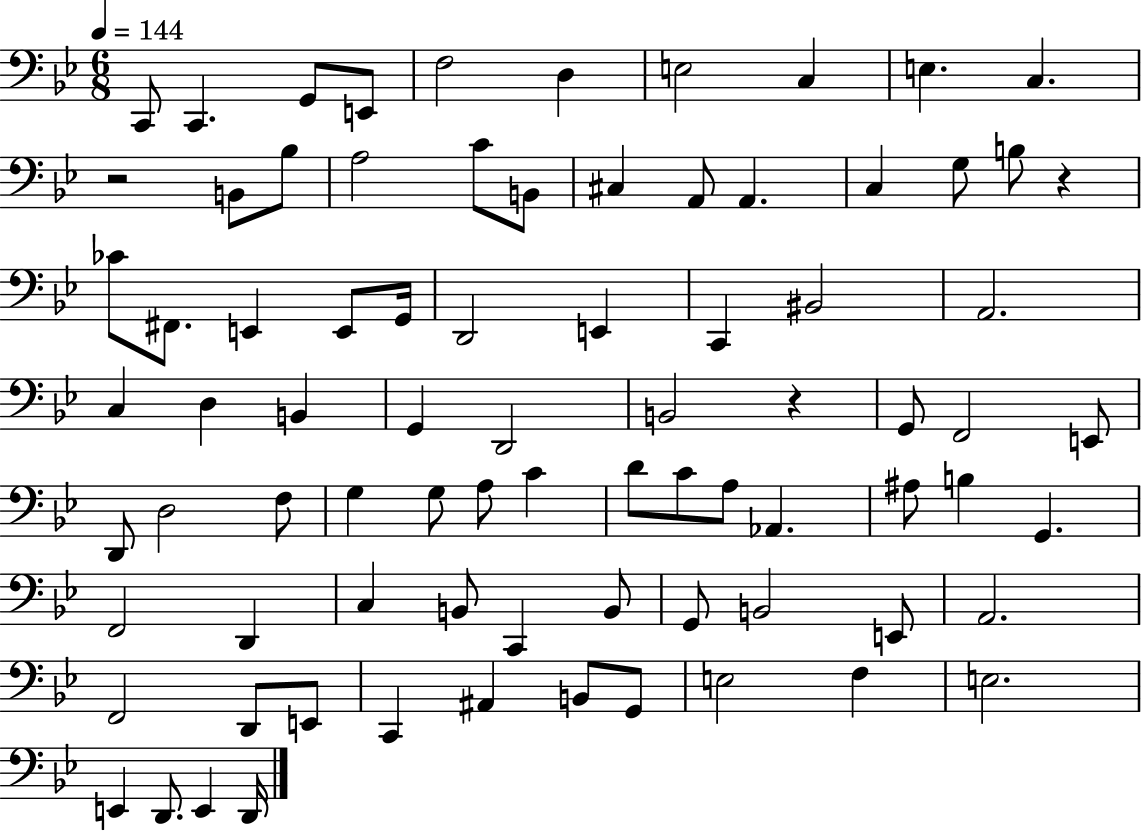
{
  \clef bass
  \numericTimeSignature
  \time 6/8
  \key bes \major
  \tempo 4 = 144
  c,8 c,4. g,8 e,8 | f2 d4 | e2 c4 | e4. c4. | \break r2 b,8 bes8 | a2 c'8 b,8 | cis4 a,8 a,4. | c4 g8 b8 r4 | \break ces'8 fis,8. e,4 e,8 g,16 | d,2 e,4 | c,4 bis,2 | a,2. | \break c4 d4 b,4 | g,4 d,2 | b,2 r4 | g,8 f,2 e,8 | \break d,8 d2 f8 | g4 g8 a8 c'4 | d'8 c'8 a8 aes,4. | ais8 b4 g,4. | \break f,2 d,4 | c4 b,8 c,4 b,8 | g,8 b,2 e,8 | a,2. | \break f,2 d,8 e,8 | c,4 ais,4 b,8 g,8 | e2 f4 | e2. | \break e,4 d,8. e,4 d,16 | \bar "|."
}